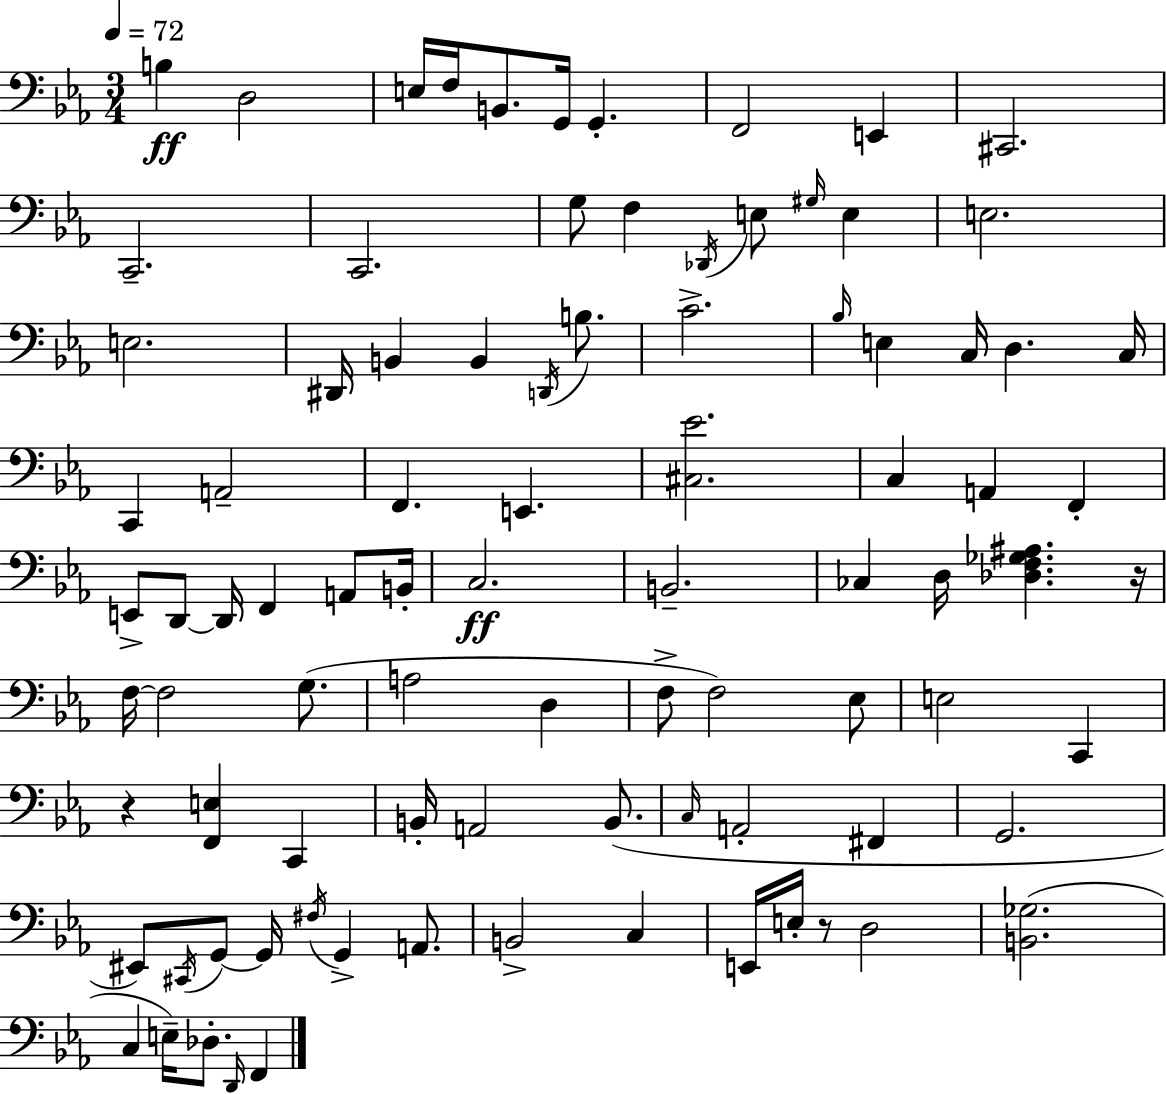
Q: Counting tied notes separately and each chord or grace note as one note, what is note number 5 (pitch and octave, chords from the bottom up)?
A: B2